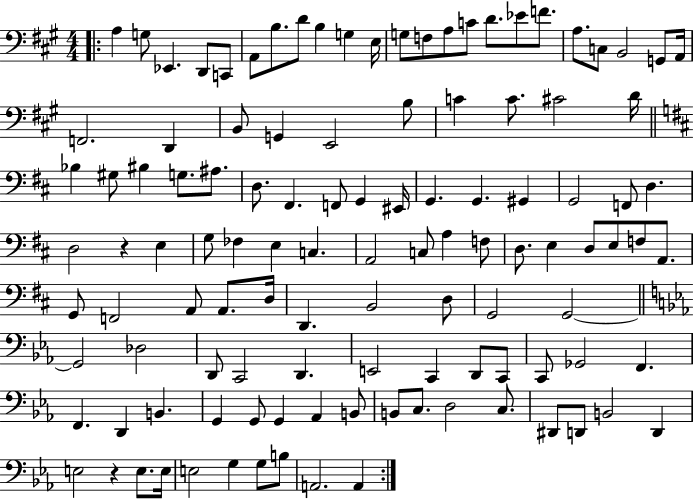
{
  \clef bass
  \numericTimeSignature
  \time 4/4
  \key a \major
  \repeat volta 2 { \bar ".|:" a4 g8 ees,4. d,8 c,8 | a,8 b8. d'8 b4 g4 e16 | g8 f8 a8 c'8 d'8. ees'8 f'8. | a8. c8 b,2 g,8 a,16 | \break f,2. d,4 | b,8 g,4 e,2 b8 | c'4 c'8. cis'2 d'16 | \bar "||" \break \key b \minor bes4 gis8 bis4 g8. ais8. | d8. fis,4. f,8 g,4 eis,16 | g,4. g,4. gis,4 | g,2 f,8 d4. | \break d2 r4 e4 | g8 fes4 e4 c4. | a,2 c8 a4 f8 | d8. e4 d8 e8 f8 a,8. | \break g,8 f,2 a,8 a,8. d16 | d,4. b,2 d8 | g,2 g,2~ | \bar "||" \break \key ees \major g,2 des2 | d,8 c,2 d,4. | e,2 c,4 d,8 c,8 | c,8 ges,2 f,4. | \break f,4. d,4 b,4. | g,4 g,8 g,4 aes,4 b,8 | b,8 c8. d2 c8. | dis,8 d,8 b,2 d,4 | \break e2 r4 e8. e16 | e2 g4 g8 b8 | a,2. a,4 | }
}